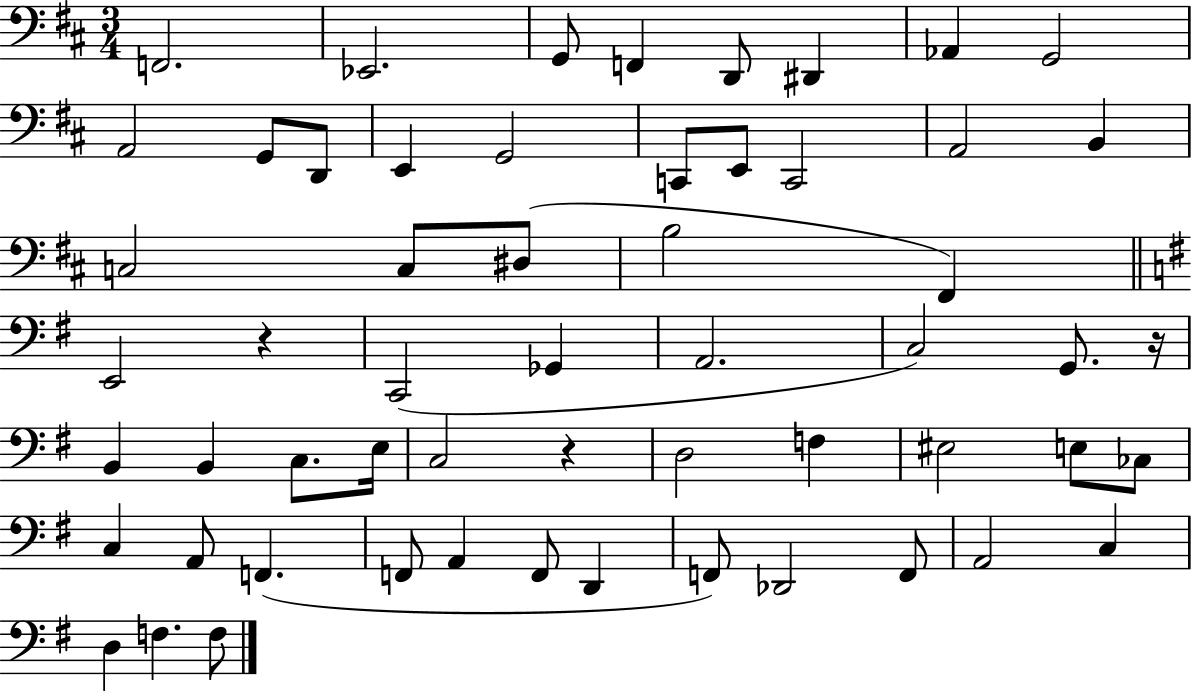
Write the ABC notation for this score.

X:1
T:
M:3/4
L:1/8
K:D clef=bass
=F,,6 | _E,,6 | G,, =F,,2 D,, ^D,,2 | _A,,2 G,,4 |
A,,4 G,, D,, | E,,2 G,,4 | =C,, E,, =C,,4 | A,,4 B,,2 |
=C,4 =C, (^D, | B,4 F,,2) ||
K:G clef=bass
E,,4 z2 | (C,,4 _G,,2 | A,,6 | C,4) G,,3/2 z/2 |
B,,2 B,,2 C,3/2 E,/2 | C,4 z2 | D,4 =F,2 | ^E,4 =E, _C, |
C,2 A,, (=F,,3 | =F,, A,,2 =F,, D,,2 | =F,,) _D,,4 =F,, | A,,4 C,2 |
D,2 =F,3 =F, |]